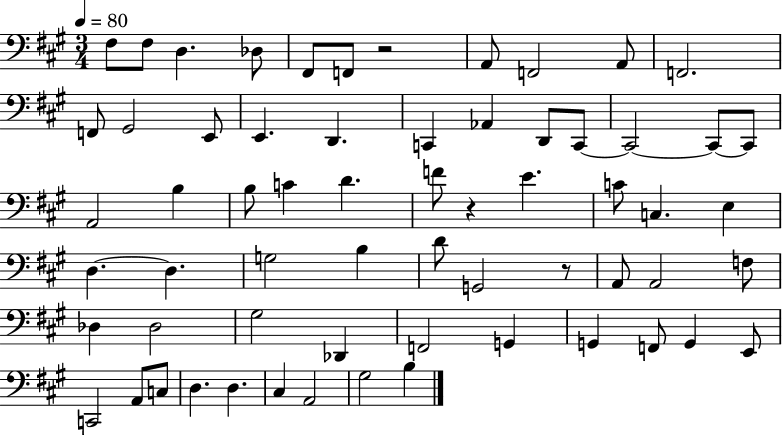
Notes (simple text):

F#3/e F#3/e D3/q. Db3/e F#2/e F2/e R/h A2/e F2/h A2/e F2/h. F2/e G#2/h E2/e E2/q. D2/q. C2/q Ab2/q D2/e C2/e C2/h C2/e C2/e A2/h B3/q B3/e C4/q D4/q. F4/e R/q E4/q. C4/e C3/q. E3/q D3/q. D3/q. G3/h B3/q D4/e G2/h R/e A2/e A2/h F3/e Db3/q Db3/h G#3/h Db2/q F2/h G2/q G2/q F2/e G2/q E2/e C2/h A2/e C3/e D3/q. D3/q. C#3/q A2/h G#3/h B3/q